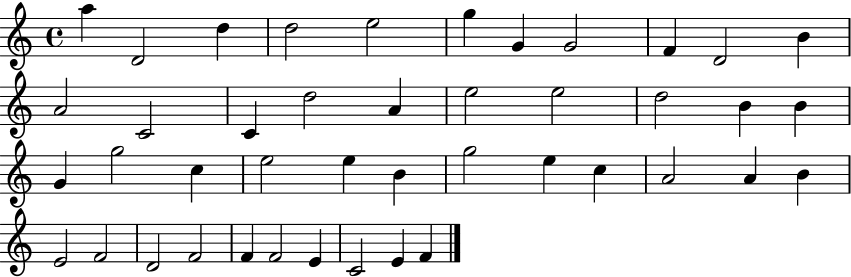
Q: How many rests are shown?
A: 0